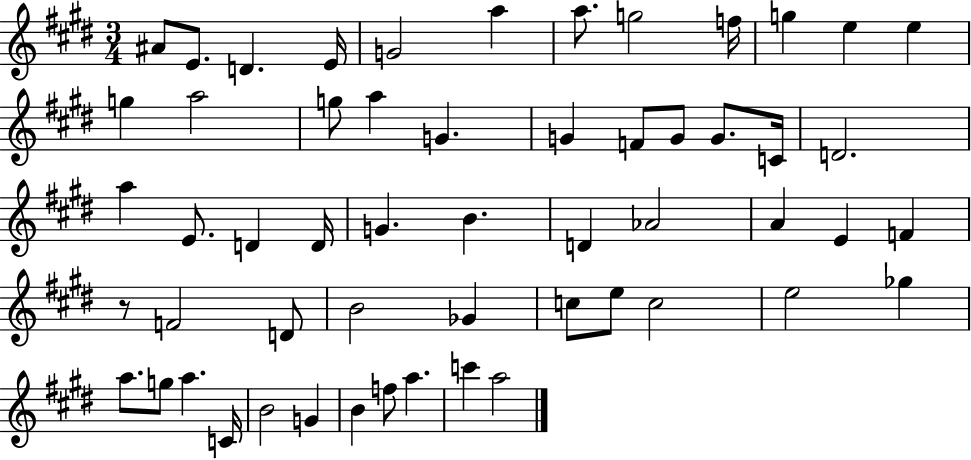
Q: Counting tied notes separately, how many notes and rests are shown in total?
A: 55